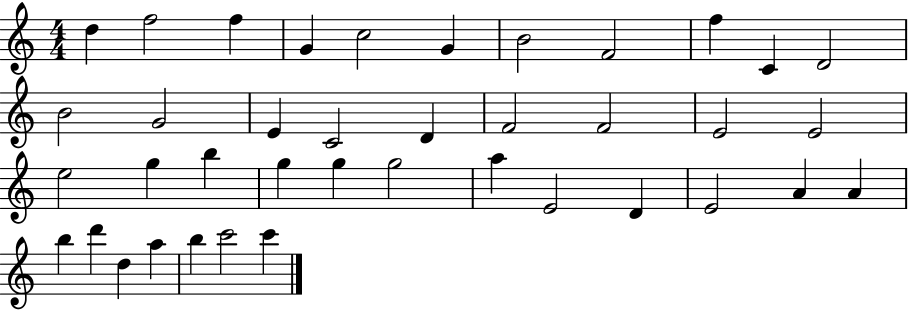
D5/q F5/h F5/q G4/q C5/h G4/q B4/h F4/h F5/q C4/q D4/h B4/h G4/h E4/q C4/h D4/q F4/h F4/h E4/h E4/h E5/h G5/q B5/q G5/q G5/q G5/h A5/q E4/h D4/q E4/h A4/q A4/q B5/q D6/q D5/q A5/q B5/q C6/h C6/q